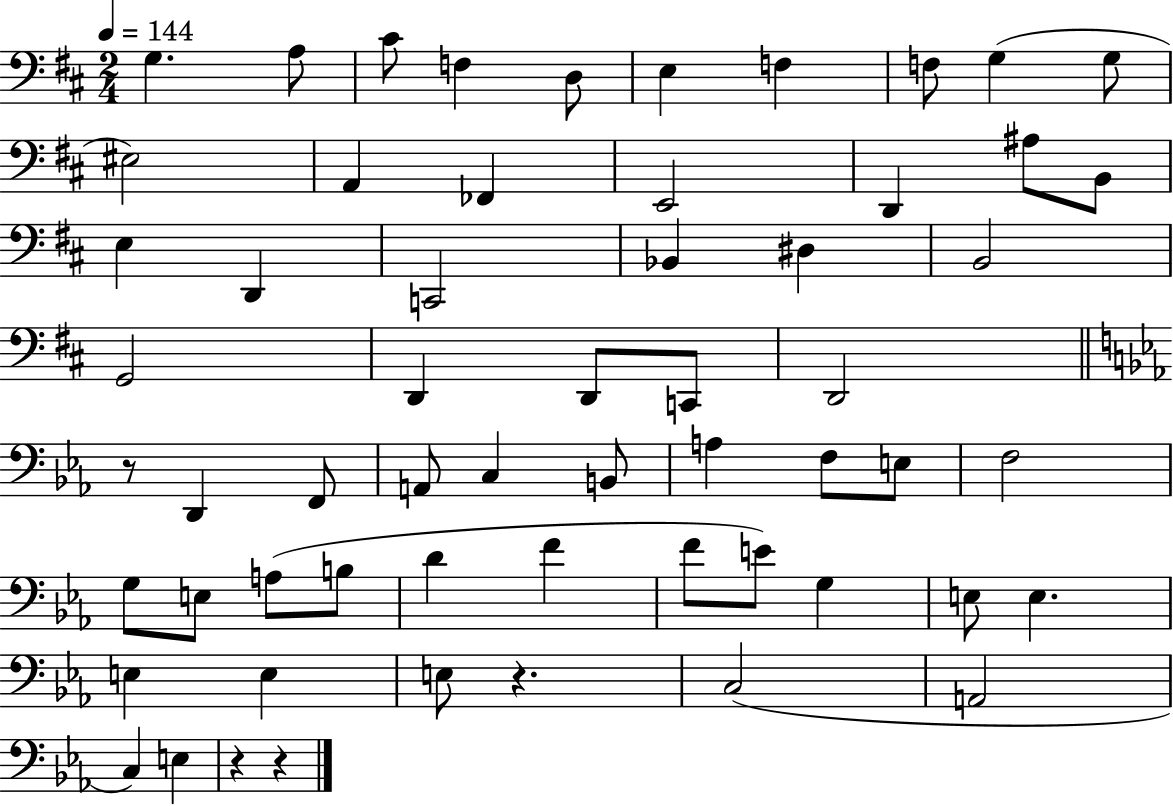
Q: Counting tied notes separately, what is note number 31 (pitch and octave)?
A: A2